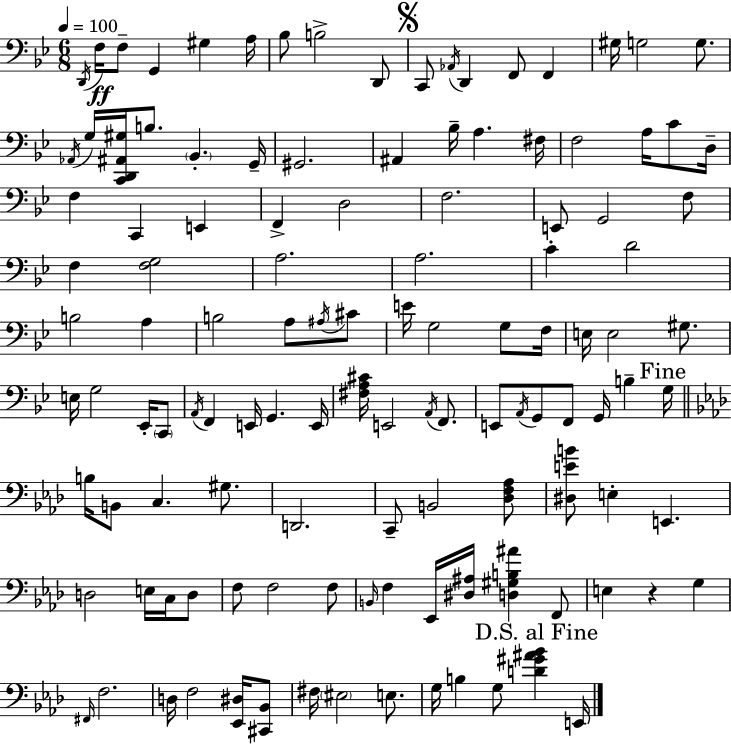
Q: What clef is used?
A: bass